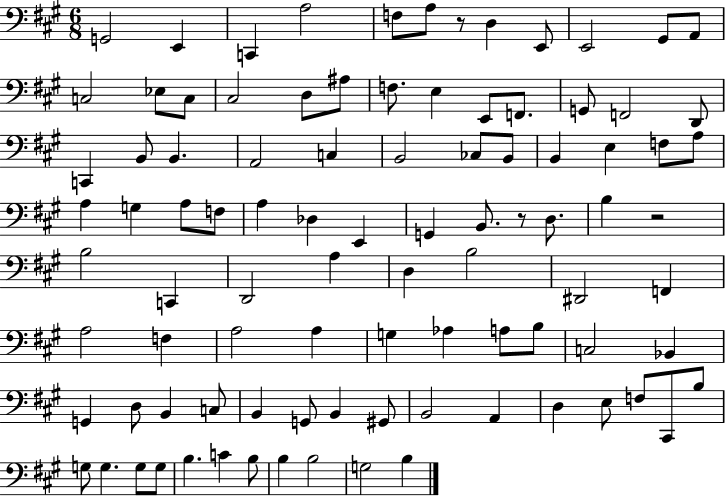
X:1
T:
M:6/8
L:1/8
K:A clef=bass
=G,,4 E,,2 | =C,,2 A,4 | =F, A, z D,2 E,, | E,,4 G,, A,, |
=C,4 _E, =C, | C,4 D, ^A, | =F,3/2 E,2 E,, =F,,3/2 | =G,, =F,,4 D,, |
=C,,2 B,, B,,3 | A,,4 =C,2 | B,,4 _C, B,, | B,,2 E,2 =F, A, |
A,2 =G,2 A, =F, | A,2 _D,2 E,,2 | =G,,2 B,,3/2 z D,3/2 | B,2 z4 |
B,4 =C,,2 | D,,4 A,2 | D,2 B,4 | ^D,,4 =F,,2 |
A,4 =F,2 | A,4 A,2 | =G,2 _A,2 =A, B, | =C,4 _B,,2 |
=G,,2 D, B,,2 =C, | B,,2 =G,, B,,2 ^G,, | B,,4 A,,2 | D,2 E, =F, C,, B, |
=G, =G,3 =G, =G, | B,3 =C2 B, | B,2 B,4 | =G,4 B,2 |]